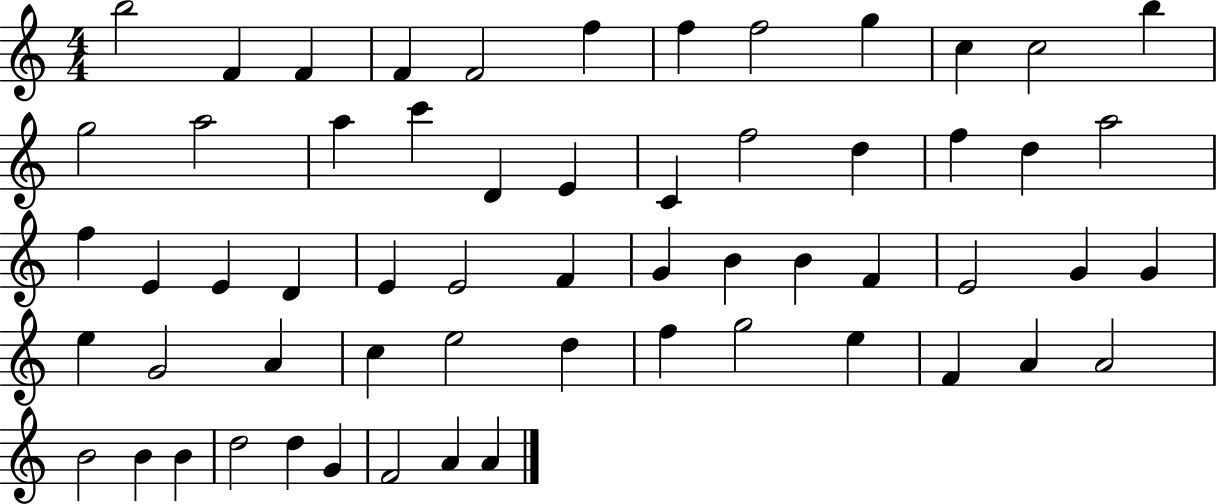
X:1
T:
M:4/4
L:1/8
K:C
b4 F2 F2 | F2 F4 f2 | f2 f4 g2 | c2 c4 b2 |
g4 a4 | a2 c'2 D2 E2 | C2 f4 d2 | f2 d2 a4 |
f2 E2 E2 D2 | E2 E4 F2 | G2 B2 B2 F2 | E4 G2 G2 |
e2 G4 A2 | c2 e4 d2 | f2 g4 e2 | F2 A2 A4 |
B4 B2 B2 | d4 d2 G2 | F4 A2 A2 |]